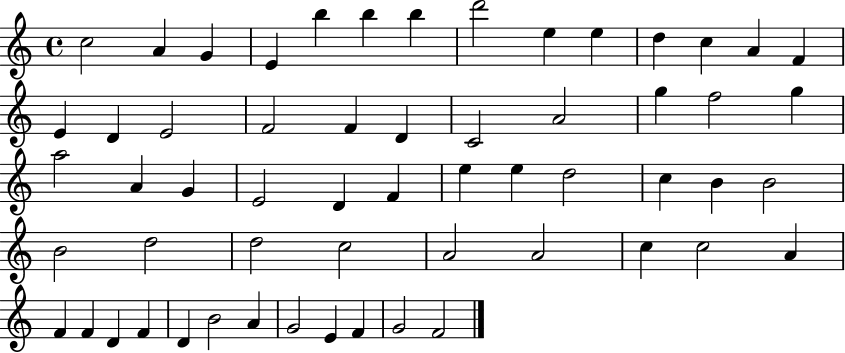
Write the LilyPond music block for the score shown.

{
  \clef treble
  \time 4/4
  \defaultTimeSignature
  \key c \major
  c''2 a'4 g'4 | e'4 b''4 b''4 b''4 | d'''2 e''4 e''4 | d''4 c''4 a'4 f'4 | \break e'4 d'4 e'2 | f'2 f'4 d'4 | c'2 a'2 | g''4 f''2 g''4 | \break a''2 a'4 g'4 | e'2 d'4 f'4 | e''4 e''4 d''2 | c''4 b'4 b'2 | \break b'2 d''2 | d''2 c''2 | a'2 a'2 | c''4 c''2 a'4 | \break f'4 f'4 d'4 f'4 | d'4 b'2 a'4 | g'2 e'4 f'4 | g'2 f'2 | \break \bar "|."
}